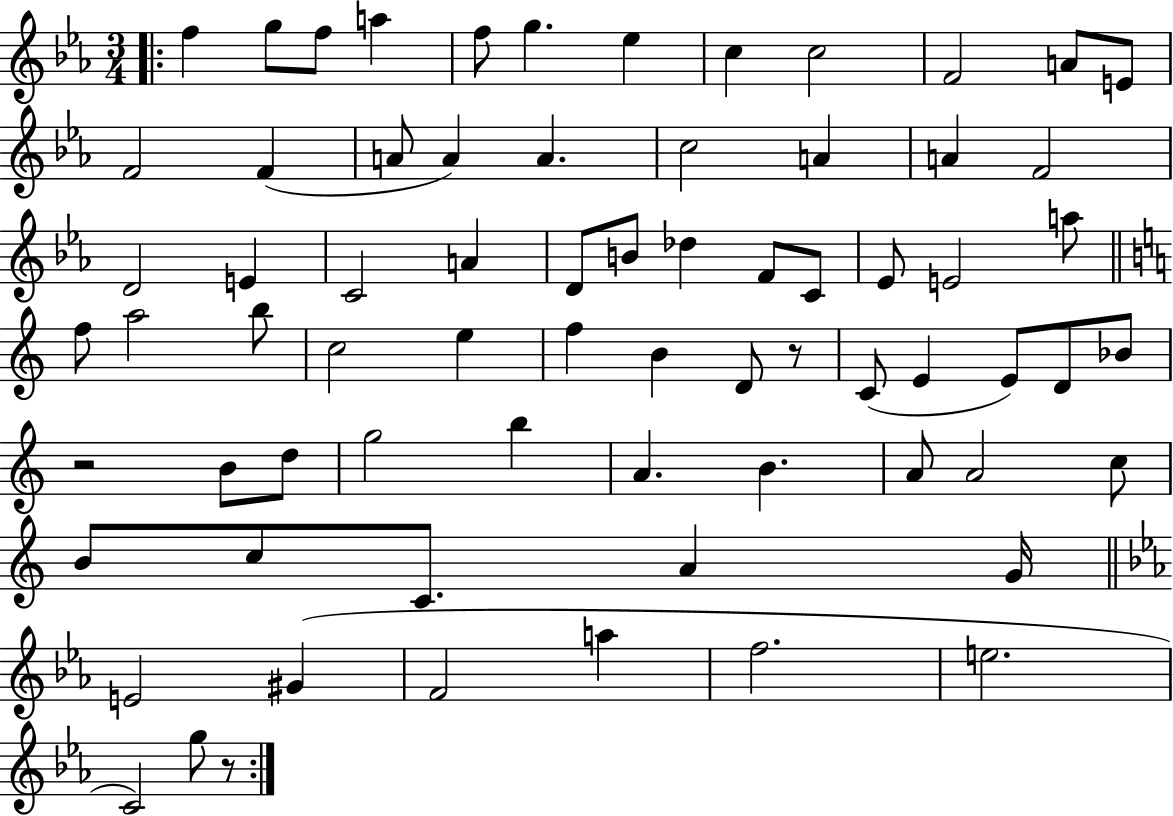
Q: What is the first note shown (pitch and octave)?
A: F5